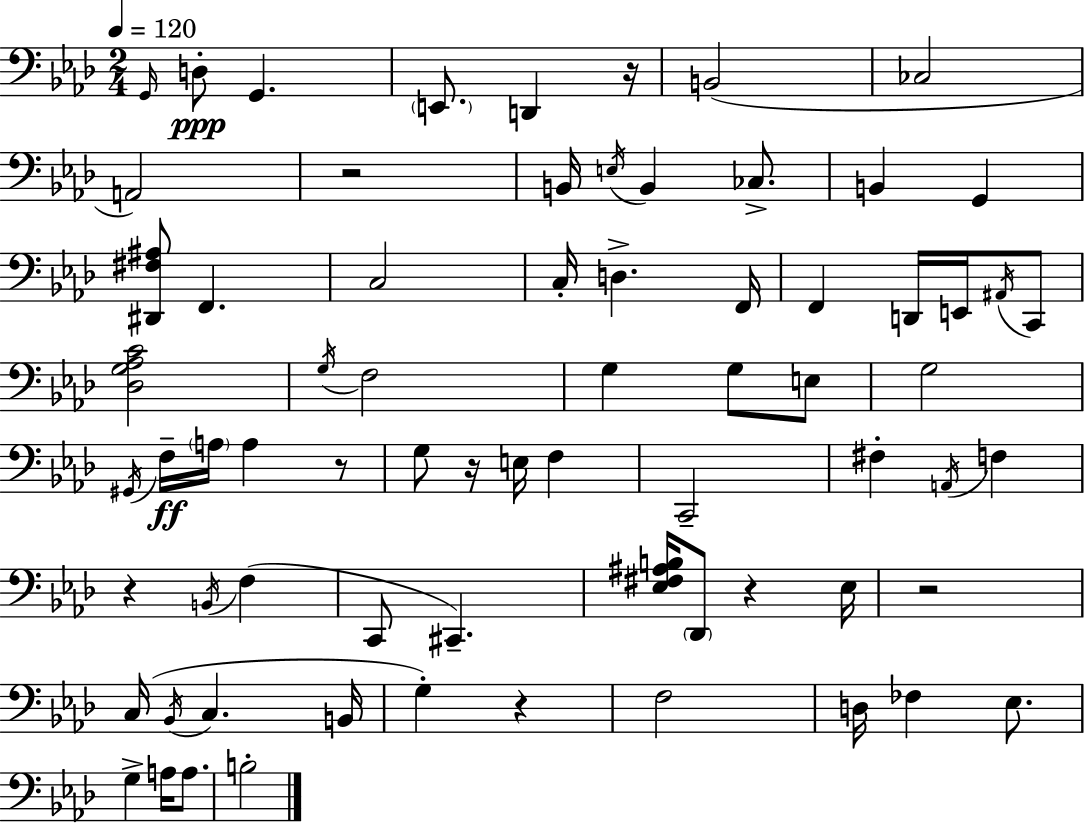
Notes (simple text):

{G2/s} D3/e G2/q. E2/e. D2/q R/s B2/h Cb3/h A2/h R/h B2/s {E3/s} B2/q Cb3/e. B2/q G2/q [D#2,F#3,A#3]/e F2/q. C3/h C3/s D3/q. F2/s F2/q D2/s E2/s {A#2/s} C2/e [Db3,G3,Ab3,C4]/h {G3/s} F3/h G3/q G3/e E3/e G3/h {G#2/s} F3/s A3/s A3/q R/e G3/e R/s E3/s F3/q C2/h F#3/q {A2/s} F3/q R/q {B2/s} F3/q C2/e C#2/q. [Eb3,F#3,A#3,B3]/s Db2/e R/q Eb3/s R/h C3/s {Bb2/s} C3/q. B2/s G3/q R/q F3/h D3/s Fb3/q Eb3/e. G3/q A3/s A3/e. B3/h